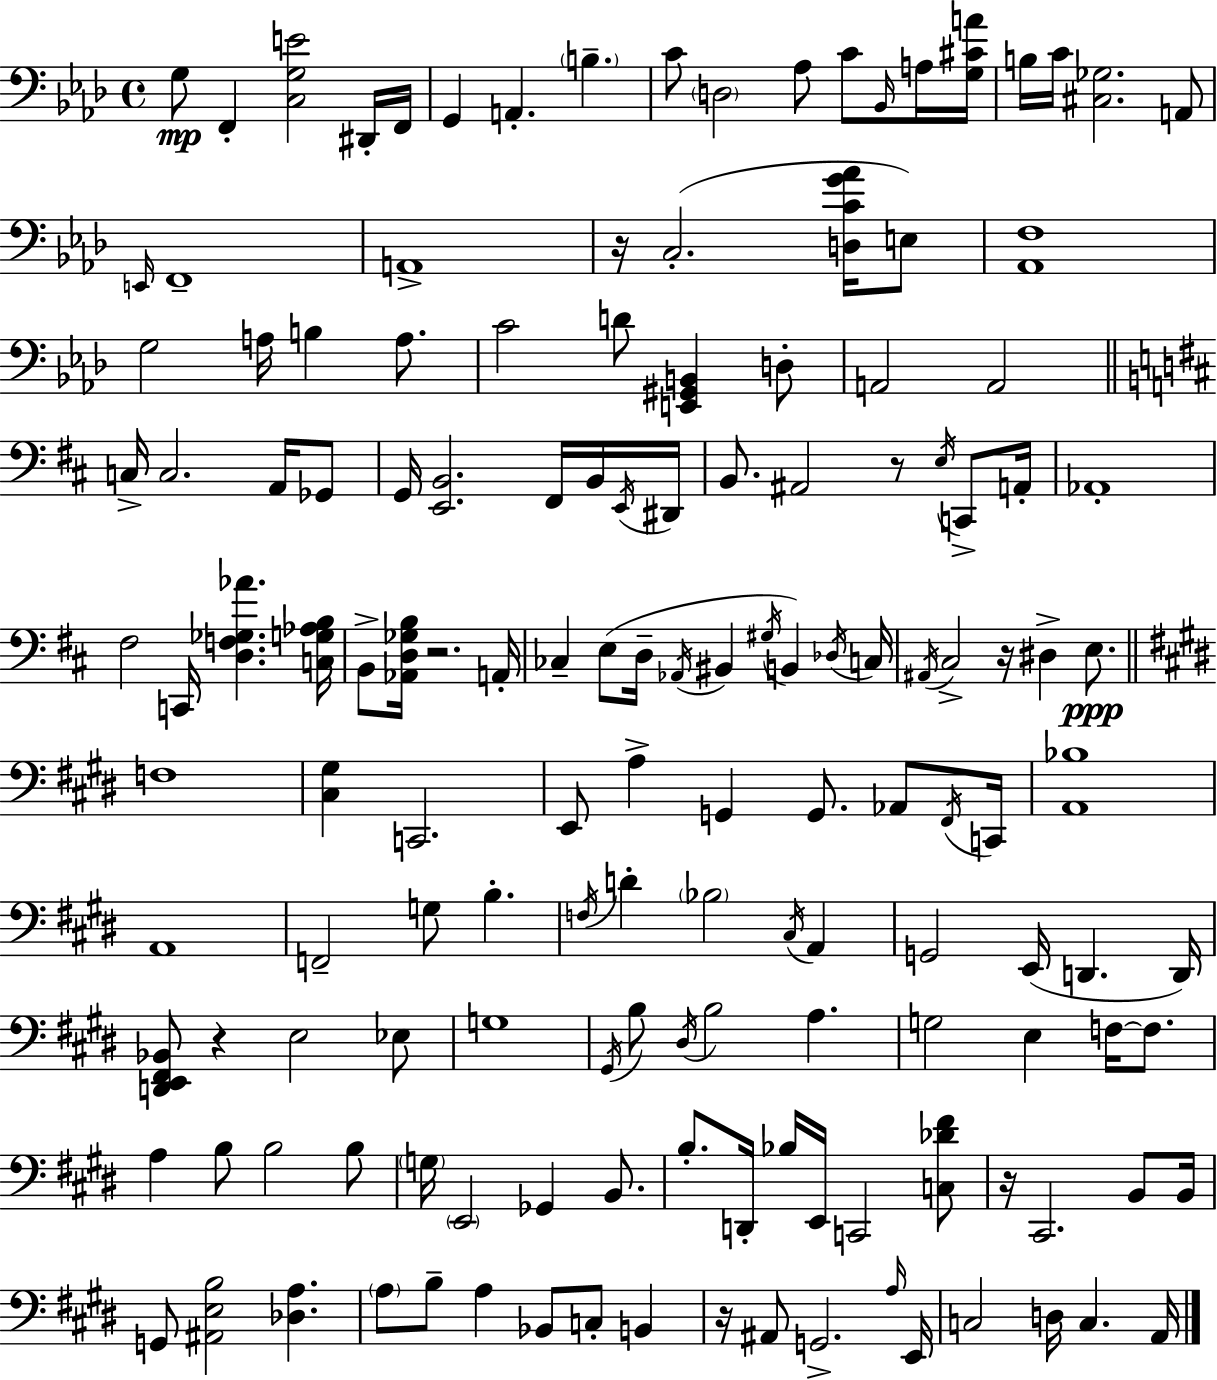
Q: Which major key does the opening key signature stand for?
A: Ab major